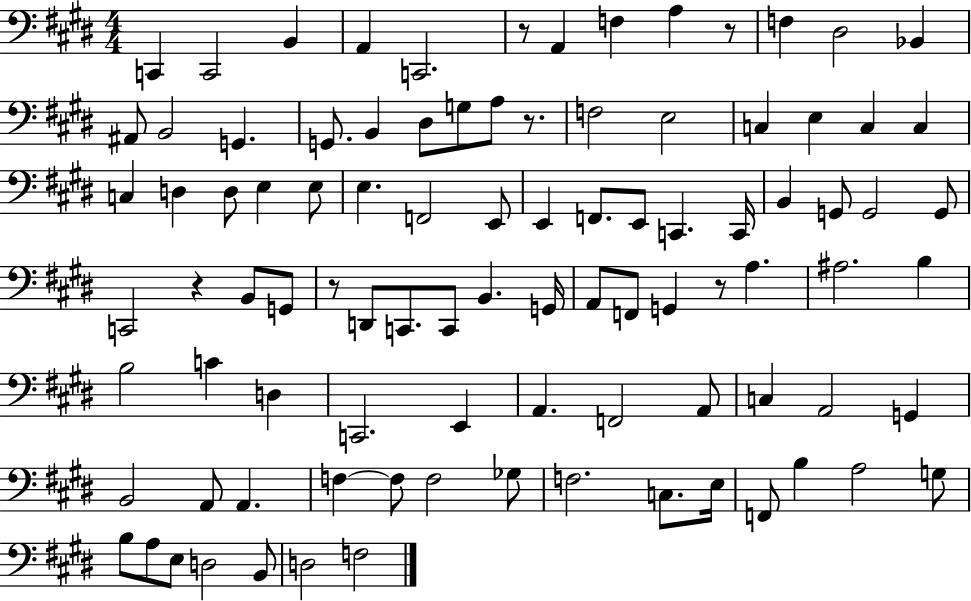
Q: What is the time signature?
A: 4/4